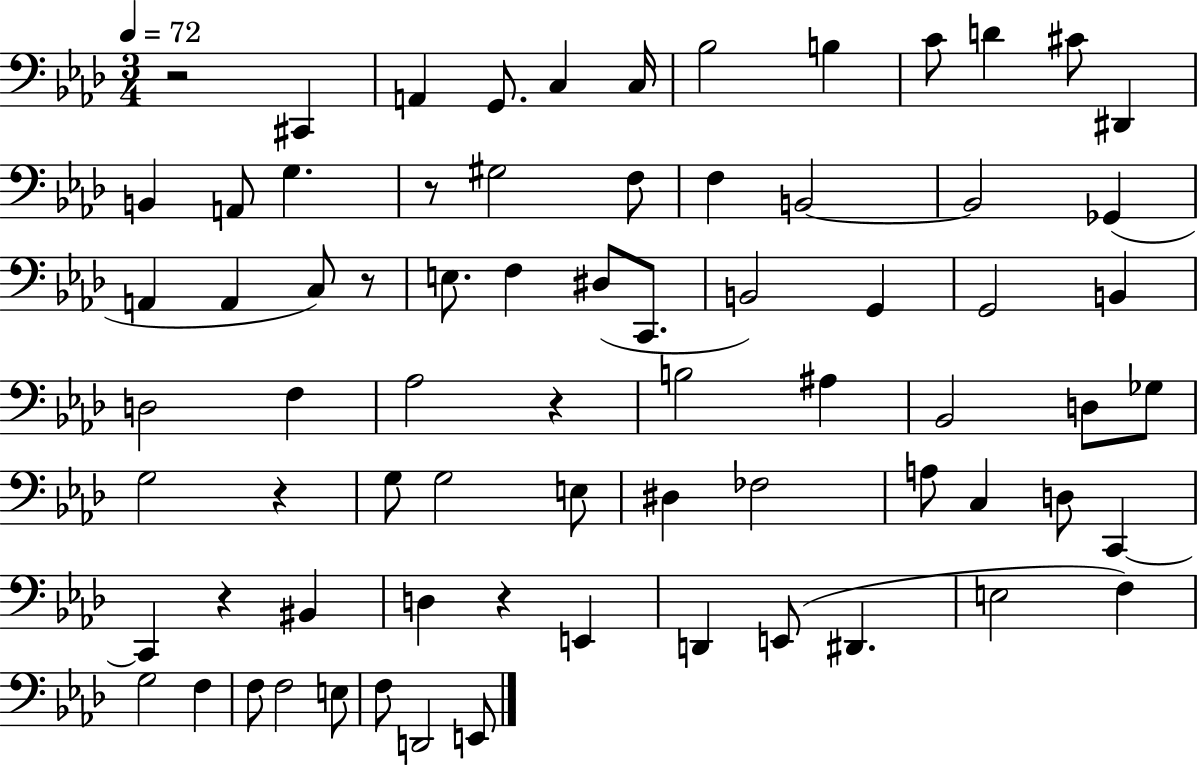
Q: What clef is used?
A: bass